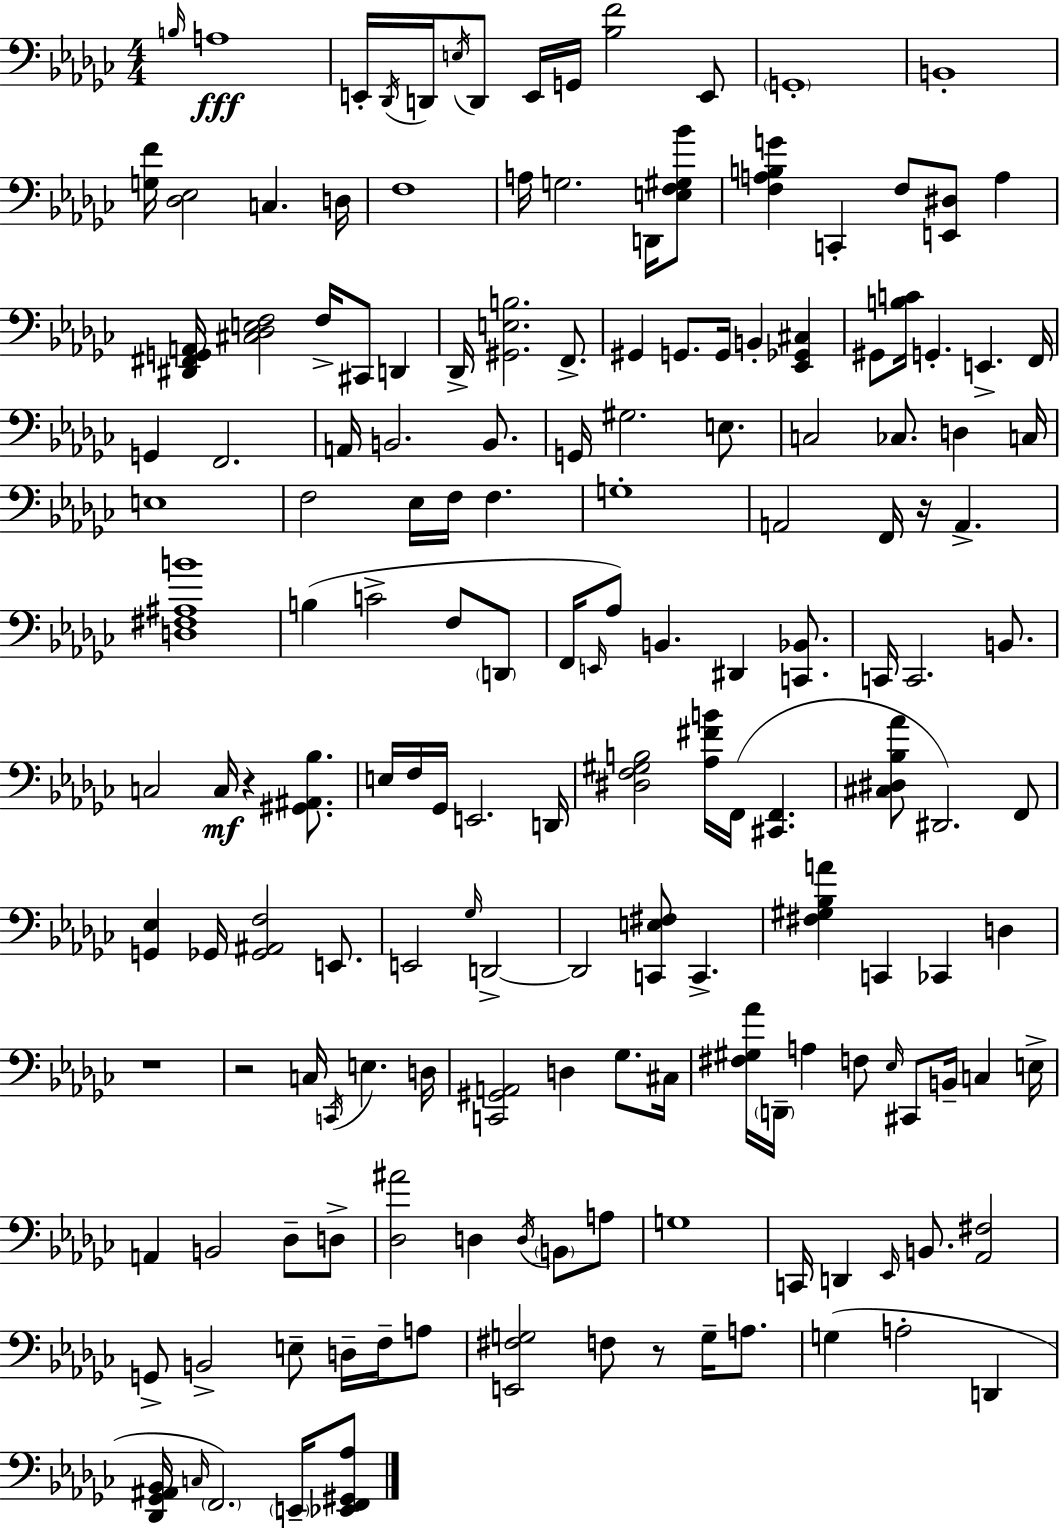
X:1
T:
M:4/4
L:1/8
K:Ebm clef=bass
{=B,/2} !fff!=A,8 | .=E,,/2 {/D,,/2} =D,,/2 {/=E,/2} =D,, =E,,/2 =G,,/2 [B,F]4 =E,, | .=G,,8 | .=B,,8 |
[=G,F]/2 [D,E,]4 =C,3 =D,/2 | F,8 | =A,/2 =G,6 =D,,/2 [=E,F,^G,B] | [F,=A,=B,=G]2 .=C,,2 F, [=E,,^D,] =A,2 |
[^D,,^F,,=G,,=A,,]/2 [^C,_D,=E,=F,]4 !accent!=F,/2 ^C,, =D,,2 | !accent!D,,/2 [^G,,=E,=B,]6 !accent!F,,3/2 | ^G,,2 =G,,3/2 =G,,/2 .=B,,2 [E,,_G,,^C,]2 | ^G,, [=B,=C]/2 .=G,,3 !accent!=E,,3 F,,/2 |
=G,,2 F,,6 | =A,,/2 =B,,6 =B,,3/2 | =G,,/2 ^G,6 =E,3/2 | =C,4 _C,3/2 =D,2 =C,/2 |
=E,8 | F,4 E,/2 F,/2 F,3 | .=G,8 | =A,,4 F,,/2 z/2 !accent!=A,,3 |
[=D,^F,^A,=B]8 | (=B,2 !accent!=C4 F, =D,, | F,,/2 {=E,,/2} A,) =B,,3 ^D,,2 [=C,,_B,,]3/2 | =C,,/2 =C,,6 =B,,3/2 |
=C,4 !mf!=C,/2 z2 [^G,,^A,,B,]3/2 | =E,/2 F,/2 G,,/2 =E,,6 =D,,/2 | [^D,F,^G,=B,]4 [A,^F=B]/2 (=F,,/2 [^C,,=F,,]3 | [^C,^D,B,A] ^D,,6) F,, |
[=G,,E,]2 _G,,/2 [_G,,^A,,F,]4 =E,,3/2 | =E,,4 {G,/2} !accent!=D,,4- | =D,,4 [=C,,=E,^F,] !accent!=C,,3 | [^F,^G,B,=A]2 =C,,2 _C,,2 =D,2 |
z8 | z4 =C,/2 {/=C,,/2} =E,3 =D,/2 | [=C,,^G,,=A,,]4 =D,2 _G,3/2 ^C,/2 | [^F,^G,A]/2 !tenuto!=D,,/2 =A,2 =F, {E,/2} ^C,, !tenuto!=B,,/2 =C,2 !accent!=E,/2 |
=A,,2 =B,,4 !tenuto!D, !accent!=D, | [D,^A]4 =D,2 {/=D,/2} =B,, =A, | =G,8 | =C,,/2 =D,,2 {E,,/2} =B,,3/2 [A,,^F,]4 |
!accent!=G,, !accent!=B,,4 !tenuto!=E, !tenuto!=D,/2 !tenuto!F,/2 =A, | [=E,,^F,=G,]4 =F, z !tenuto!=G,/2 =A,3/2 | (=G,2 .=A,4 =D,,2 | [D,,G,,^A,,B,,]/2 {=C,/2} F,,6) !tenuto!=E,,/2 [_E,,F,,^G,,_A,] |]